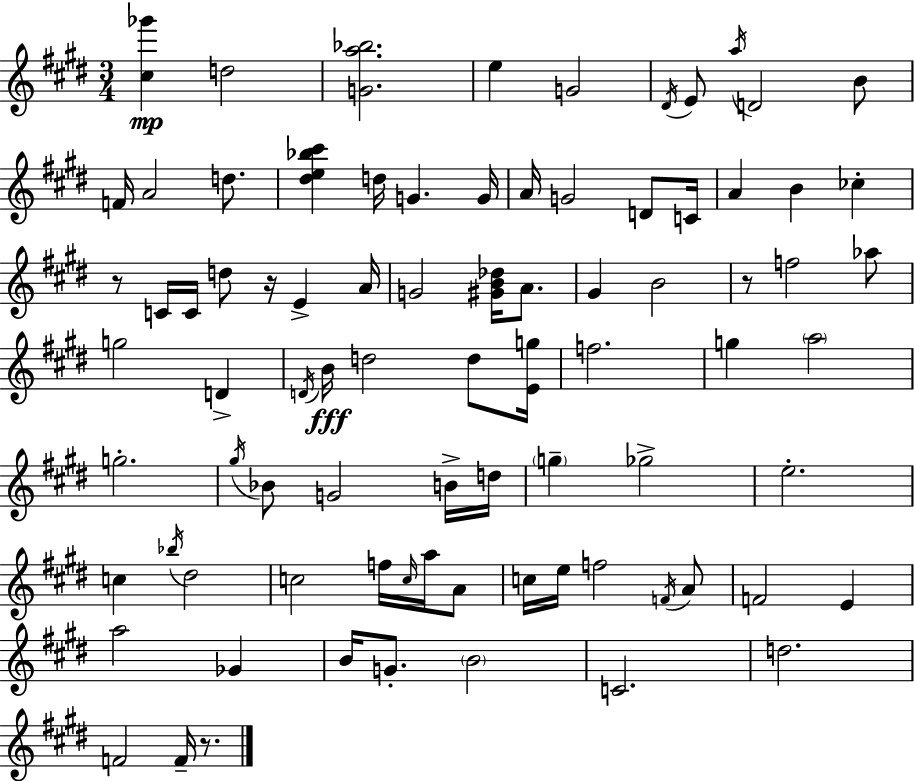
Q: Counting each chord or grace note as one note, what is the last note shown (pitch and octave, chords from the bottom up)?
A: F4